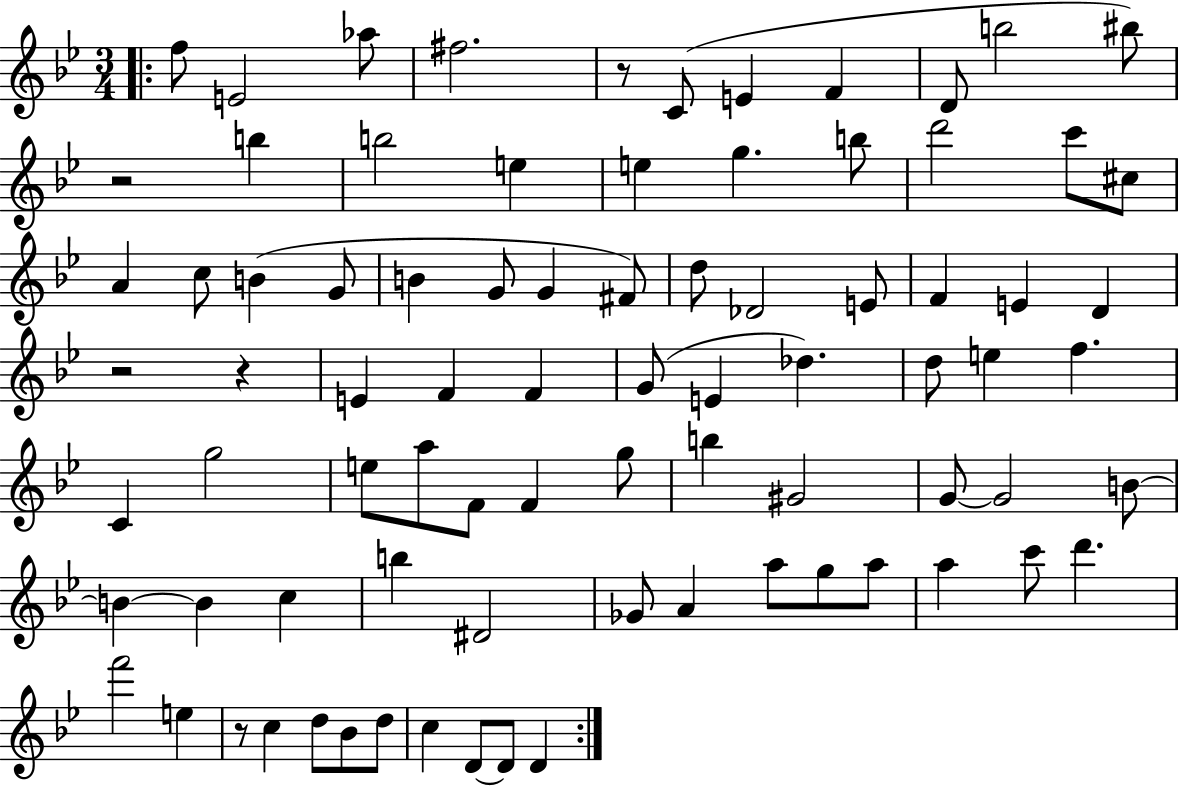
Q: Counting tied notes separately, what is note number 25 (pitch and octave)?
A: G4